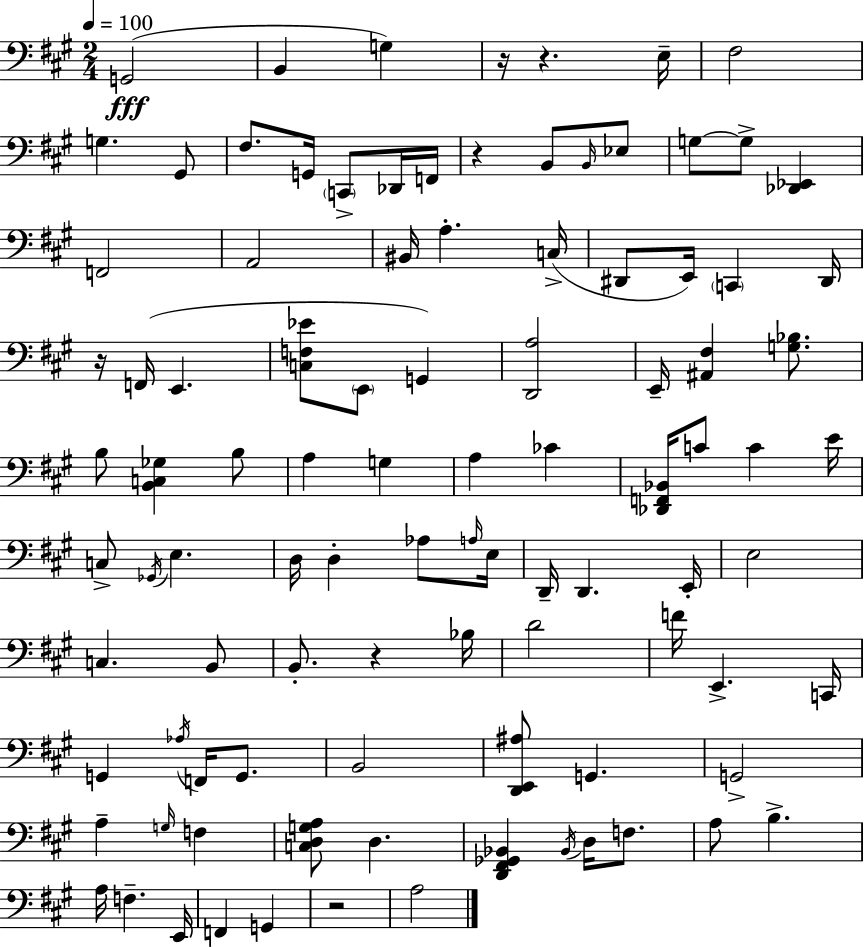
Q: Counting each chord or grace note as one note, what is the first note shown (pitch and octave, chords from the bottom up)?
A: G2